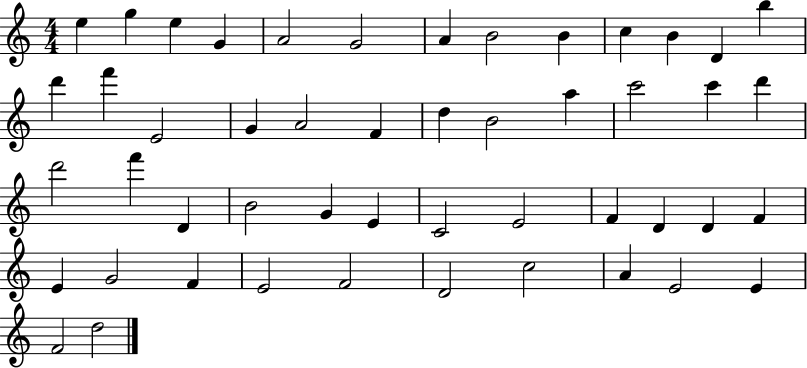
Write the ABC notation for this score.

X:1
T:
M:4/4
L:1/8
K:C
e2 g2 e2 G2 | A4 G4 | A2 B4 B2 | c2 B2 D2 b2 |
d'2 f'2 E4 | G2 A4 F2 | d2 B4 a2 | c'4 c'2 d'2 |
d'4 f'2 D2 | B4 G2 E2 | C4 E4 | F2 D2 D2 F2 |
E2 G4 F2 | E4 F4 | D4 c4 | A2 E4 E2 |
F4 d4 |]